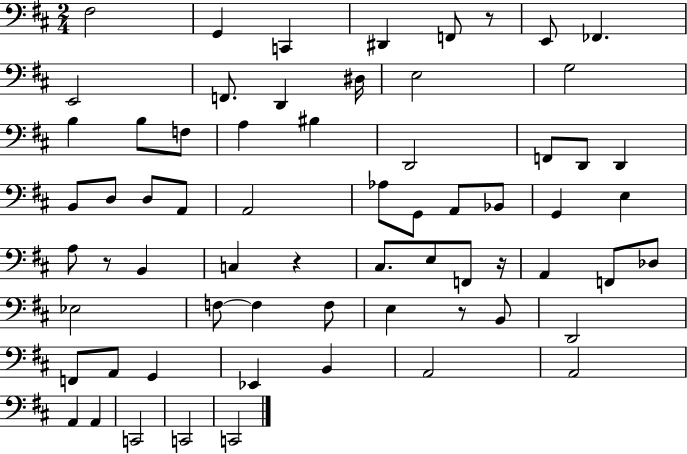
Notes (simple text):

F#3/h G2/q C2/q D#2/q F2/e R/e E2/e Fb2/q. E2/h F2/e. D2/q D#3/s E3/h G3/h B3/q B3/e F3/e A3/q B#3/q D2/h F2/e D2/e D2/q B2/e D3/e D3/e A2/e A2/h Ab3/e G2/e A2/e Bb2/e G2/q E3/q A3/e R/e B2/q C3/q R/q C#3/e. E3/e F2/e R/s A2/q F2/e Db3/e Eb3/h F3/e F3/q F3/e E3/q R/e B2/e D2/h F2/e A2/e G2/q Eb2/q B2/q A2/h A2/h A2/q A2/q C2/h C2/h C2/h